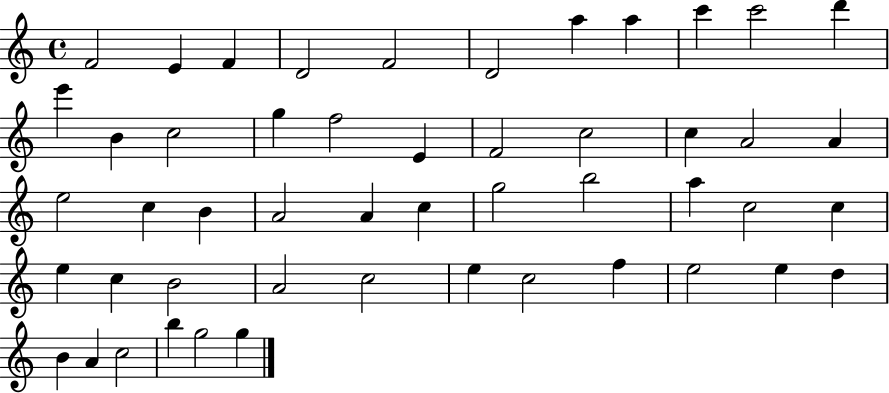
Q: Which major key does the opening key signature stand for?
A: C major